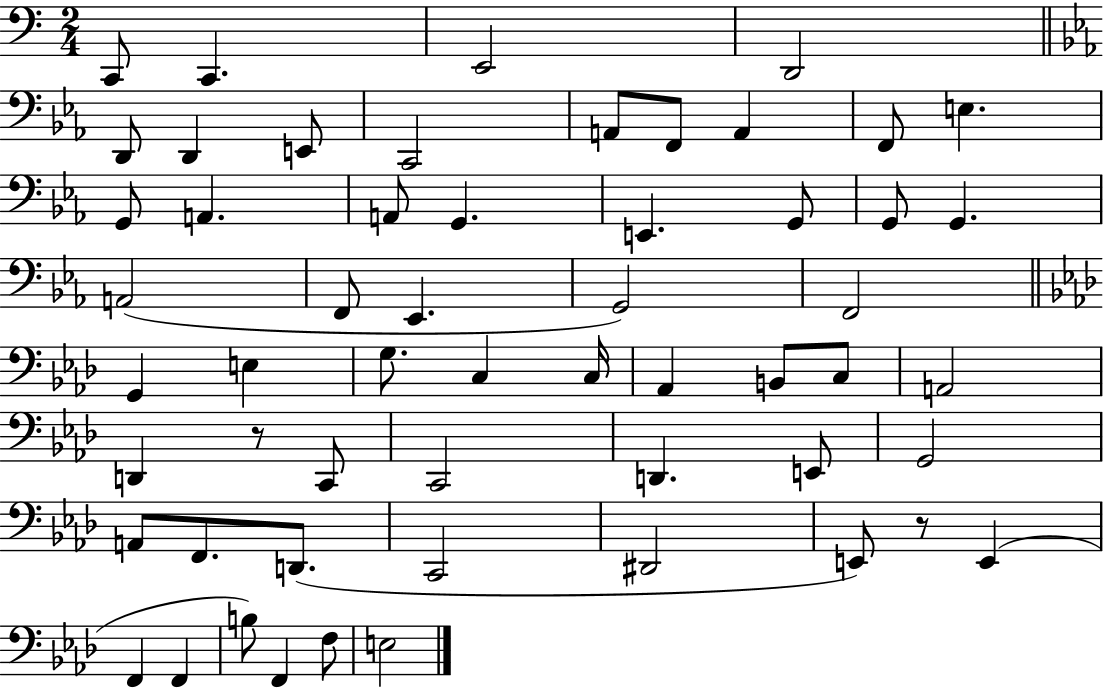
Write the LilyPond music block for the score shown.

{
  \clef bass
  \numericTimeSignature
  \time 2/4
  \key c \major
  c,8 c,4. | e,2 | d,2 | \bar "||" \break \key ees \major d,8 d,4 e,8 | c,2 | a,8 f,8 a,4 | f,8 e4. | \break g,8 a,4. | a,8 g,4. | e,4. g,8 | g,8 g,4. | \break a,2( | f,8 ees,4. | g,2) | f,2 | \break \bar "||" \break \key aes \major g,4 e4 | g8. c4 c16 | aes,4 b,8 c8 | a,2 | \break d,4 r8 c,8 | c,2 | d,4. e,8 | g,2 | \break a,8 f,8. d,8.( | c,2 | dis,2 | e,8) r8 e,4( | \break f,4 f,4 | b8) f,4 f8 | e2 | \bar "|."
}